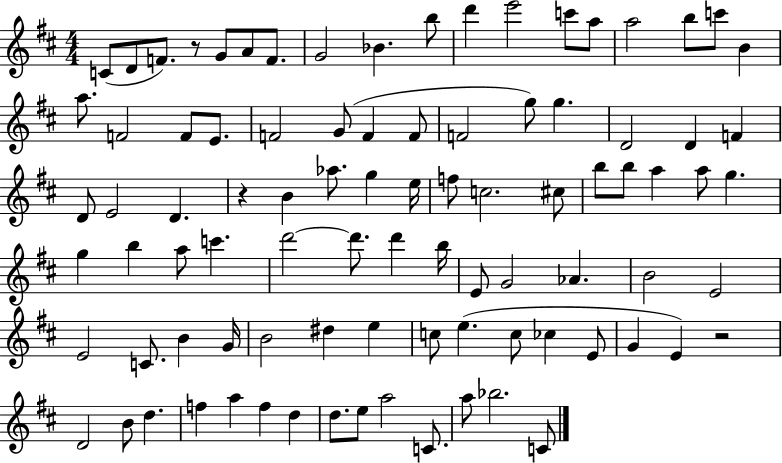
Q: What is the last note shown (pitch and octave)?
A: C4